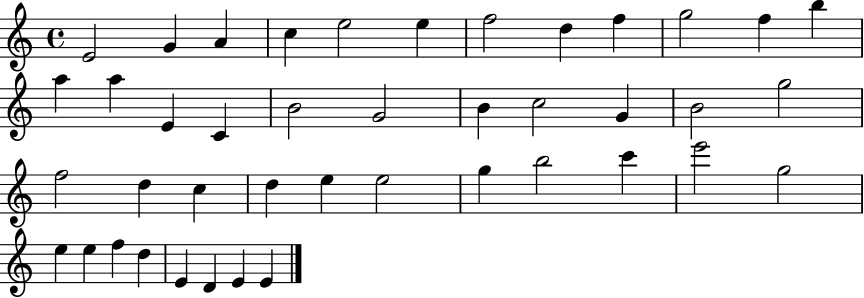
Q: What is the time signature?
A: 4/4